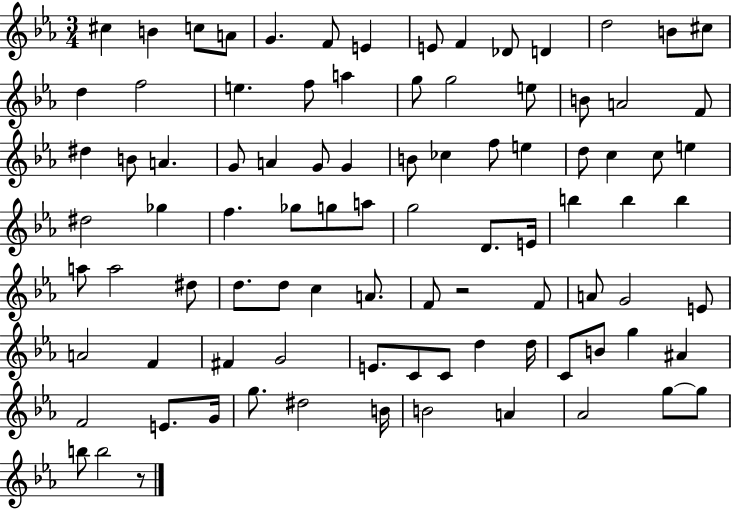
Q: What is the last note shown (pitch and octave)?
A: B5